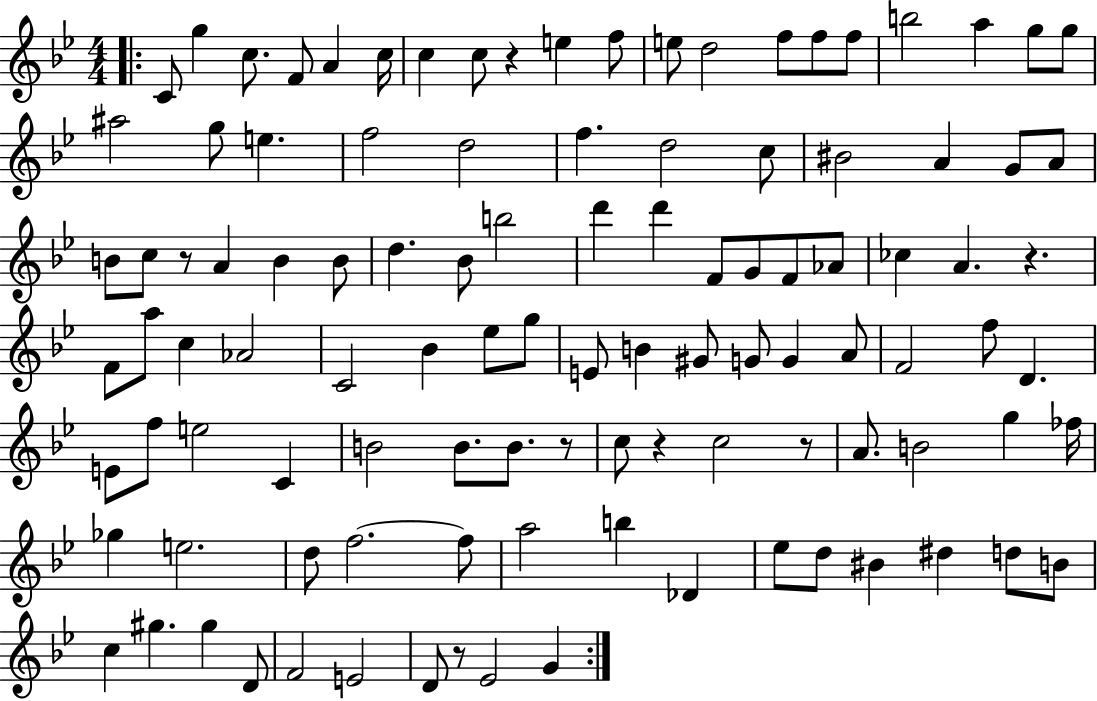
{
  \clef treble
  \numericTimeSignature
  \time 4/4
  \key bes \major
  \repeat volta 2 { \bar ".|:" c'8 g''4 c''8. f'8 a'4 c''16 | c''4 c''8 r4 e''4 f''8 | e''8 d''2 f''8 f''8 f''8 | b''2 a''4 g''8 g''8 | \break ais''2 g''8 e''4. | f''2 d''2 | f''4. d''2 c''8 | bis'2 a'4 g'8 a'8 | \break b'8 c''8 r8 a'4 b'4 b'8 | d''4. bes'8 b''2 | d'''4 d'''4 f'8 g'8 f'8 aes'8 | ces''4 a'4. r4. | \break f'8 a''8 c''4 aes'2 | c'2 bes'4 ees''8 g''8 | e'8 b'4 gis'8 g'8 g'4 a'8 | f'2 f''8 d'4. | \break e'8 f''8 e''2 c'4 | b'2 b'8. b'8. r8 | c''8 r4 c''2 r8 | a'8. b'2 g''4 fes''16 | \break ges''4 e''2. | d''8 f''2.~ f''8 | a''2 b''4 des'4 | ees''8 d''8 bis'4 dis''4 d''8 b'8 | \break c''4 gis''4. gis''4 d'8 | f'2 e'2 | d'8 r8 ees'2 g'4 | }
}